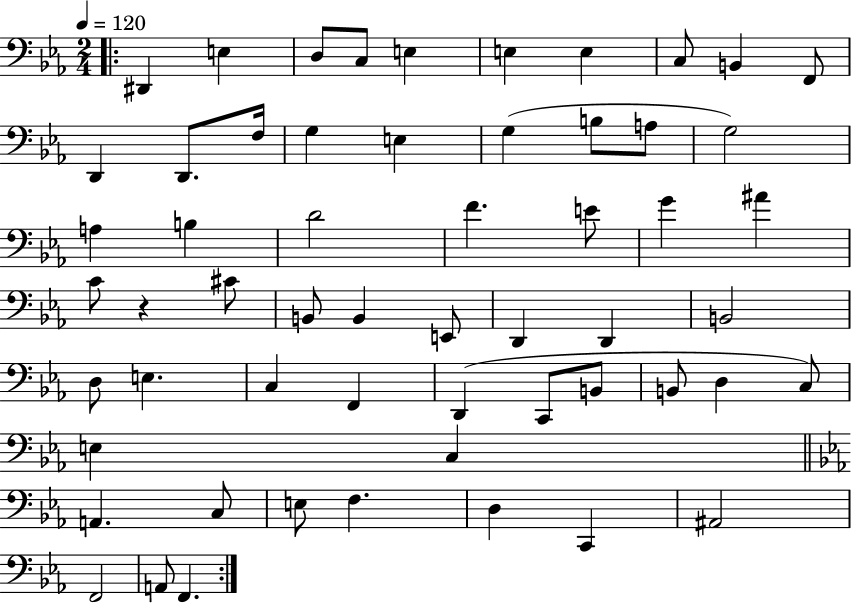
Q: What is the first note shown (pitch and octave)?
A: D#2